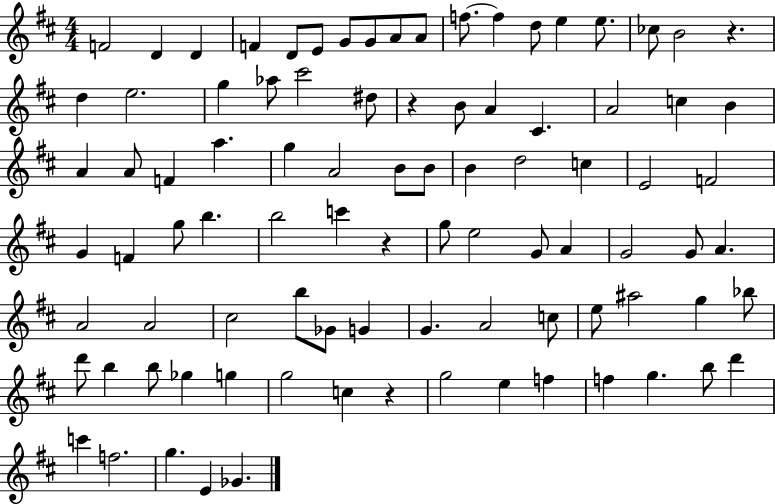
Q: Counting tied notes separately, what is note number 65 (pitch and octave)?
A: E5